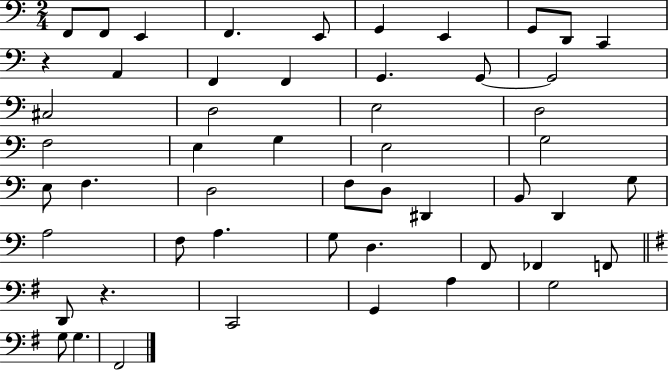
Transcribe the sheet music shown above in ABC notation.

X:1
T:
M:2/4
L:1/8
K:C clef=bass
F,, F,, E,,2 | F,,3 E,, | G,,2 E,,2 | G,, D,, C,,2 |
z2 A,,2 | F,,2 F,,2 | G,,3 G,,- | G,,4 |
^C,4 | D,4 | E,4 | D,4 |
F,4 | E,2 G,2 | E,4 | G,4 |
E, F,3 | D,4 | F, D, ^D,,2 | B,, D,,2 G, |
A,4 | F, A,3 | G, D,3 | F,, _F,,2 =F,, ||
K:G clef=bass
D,, z3 | C,,4 | G,,2 A,2 | G,4 |
G, G,3 | F,,4 |]